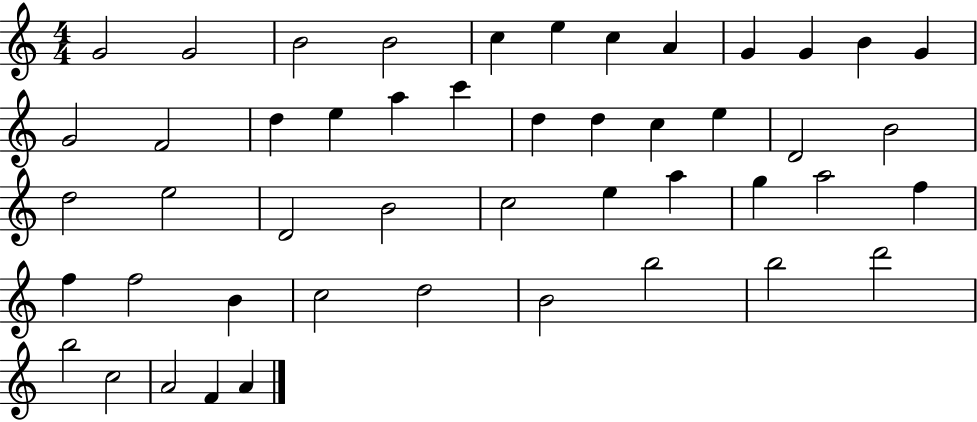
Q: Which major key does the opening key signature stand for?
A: C major